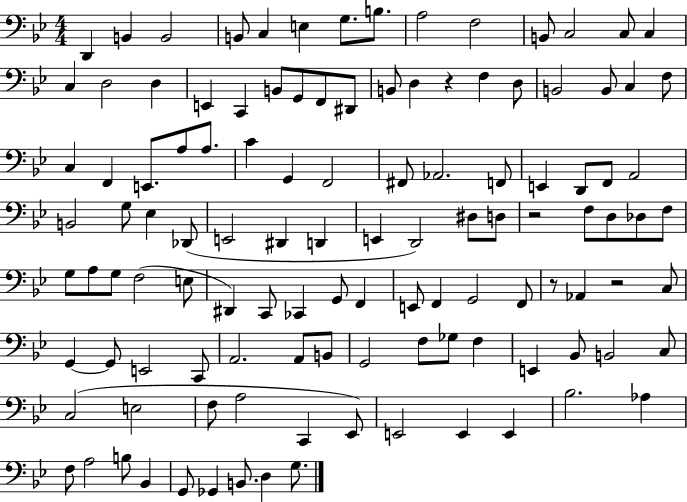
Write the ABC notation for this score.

X:1
T:
M:4/4
L:1/8
K:Bb clef=bass
D,,2 =B,,2 =B,,4 | =B,, C,2 =E,2 G,3/2 =B,3/2 | A,4 F,4 | =B,, C,4 C, C,2 |
C,2 D,4 D,2 | =E,,2 C,,2 =B,, G,, F,, ^D,, | =B,, D,2 z2 F,2 D, | =B,,4 =B,, C,2 F, |
C,2 F,,2 =E,,3/2 A, A,3/2 | C2 G,,2 F,,4 | ^F,, _A,,6 =F,, | =E,,2 D,, F,, A,,4 |
=B,,4 G, E,2 (_D,, | =E,,4 ^D,,2 =D,,2 | =E,,2 D,,4) ^D, =D, | z4 F, D, _D, F, |
G, A, G, (F,4 =E, | ^D,,2) C,, _C,,2 G,, F,,2 | =E,, F,,2 G,,4 F,, | z _A,,2 z4 C, |
G,,2- G,, =E,,4 C,, | A,,6 A,, =B,, | G,,4 F, _G, F,2 | =E,,2 B,, =B,,4 C, |
(C,4 =E,4 | F, A,4 C,,2 E,,) | =E,,4 =E,,2 =E,,2 | B,6 _A,2 |
F, A,4 =B, _B,,2 | G,, _G,,2 =B,,3/2 D,2 =G,3/2 |]